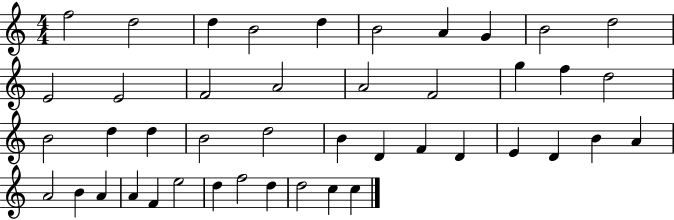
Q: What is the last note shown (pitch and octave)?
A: C5